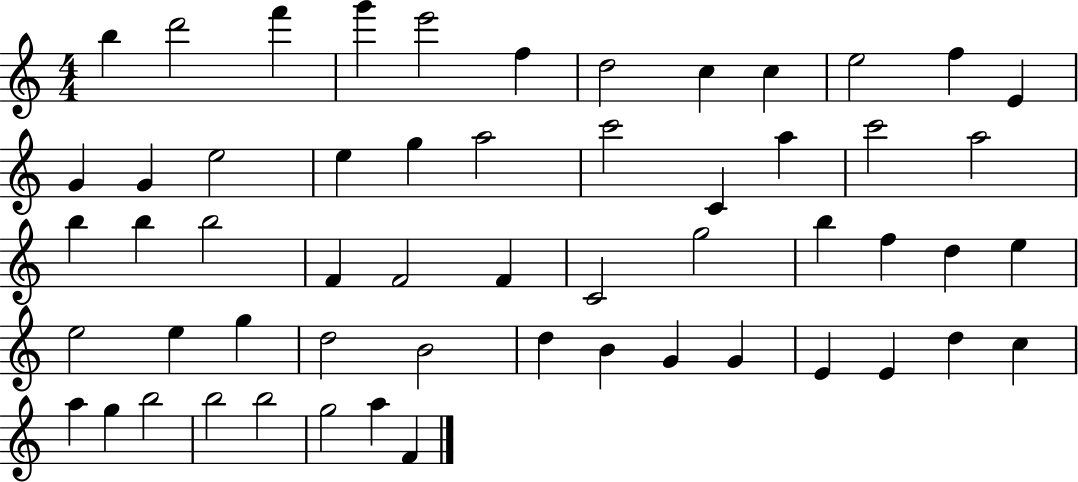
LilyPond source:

{
  \clef treble
  \numericTimeSignature
  \time 4/4
  \key c \major
  b''4 d'''2 f'''4 | g'''4 e'''2 f''4 | d''2 c''4 c''4 | e''2 f''4 e'4 | \break g'4 g'4 e''2 | e''4 g''4 a''2 | c'''2 c'4 a''4 | c'''2 a''2 | \break b''4 b''4 b''2 | f'4 f'2 f'4 | c'2 g''2 | b''4 f''4 d''4 e''4 | \break e''2 e''4 g''4 | d''2 b'2 | d''4 b'4 g'4 g'4 | e'4 e'4 d''4 c''4 | \break a''4 g''4 b''2 | b''2 b''2 | g''2 a''4 f'4 | \bar "|."
}